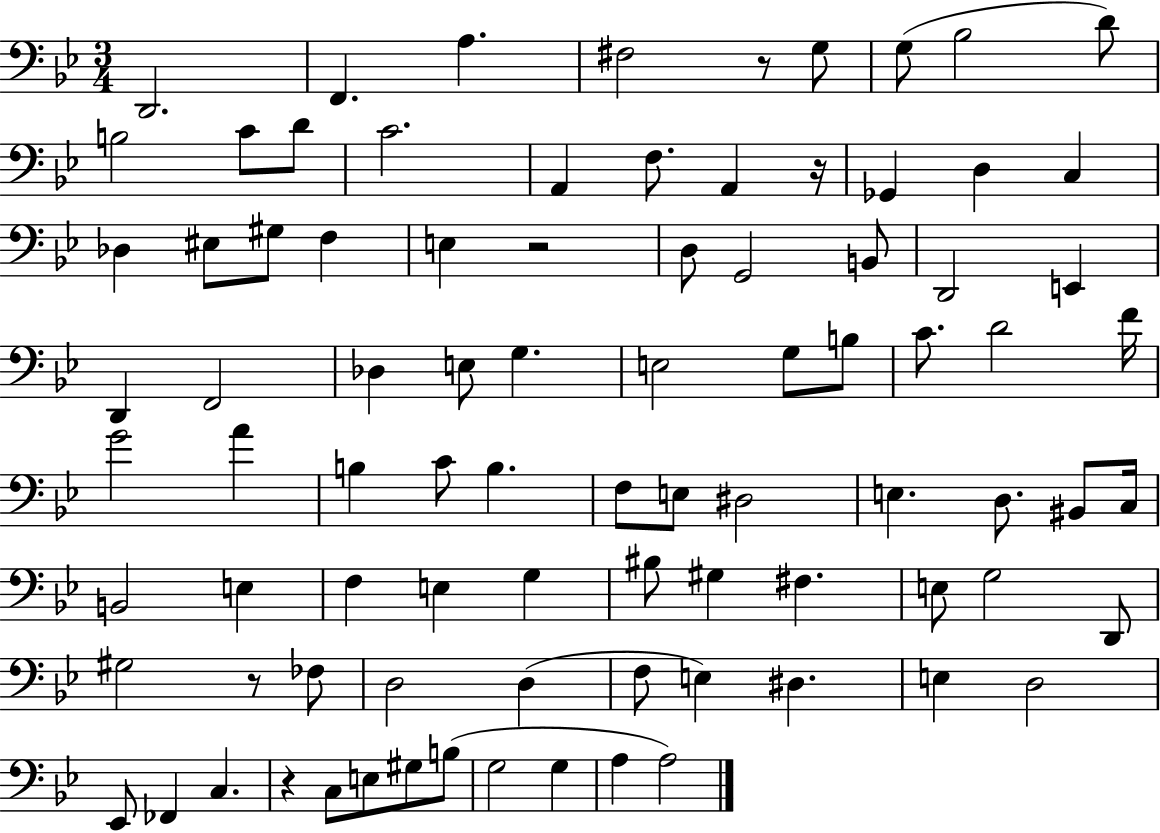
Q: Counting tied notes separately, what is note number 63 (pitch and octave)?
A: G#3